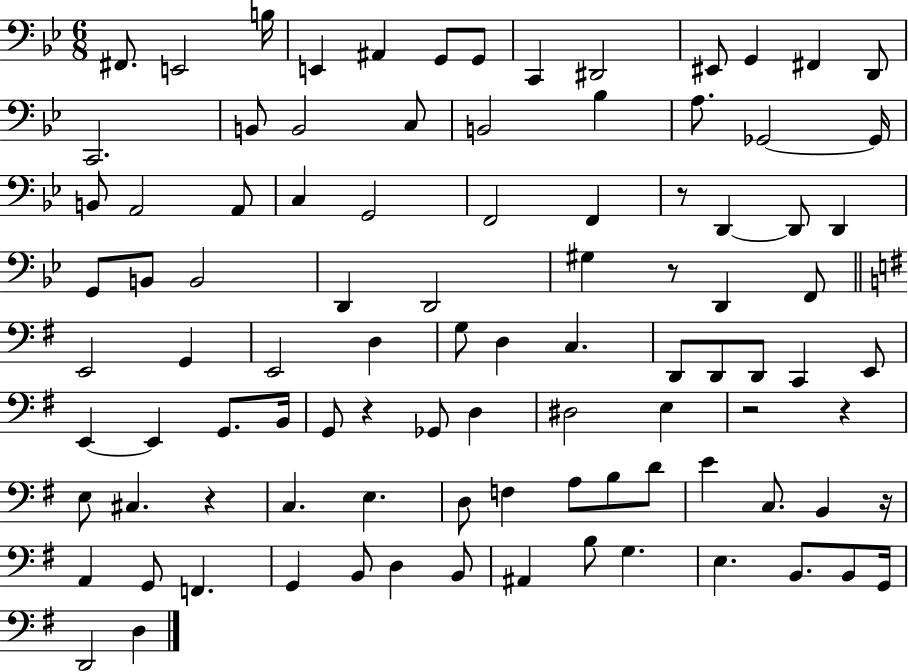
X:1
T:
M:6/8
L:1/8
K:Bb clef=bass
^F,,3/2 =E,,4 =B,/2 | =E,,2 ^A,,2 G,, G,, | C,,2 ^D,,4 | ^E,, G,,2 ^F,,2 D,, |
C,,6 | =B,, =B,,4 C, | =B,,4 _B,2 | A,3/2 _G,,4- _G,,/2 |
=B,, A,,4 A,, | C,2 G,,4 | F,,4 F,,2 | z D,,2- D,, D,,2 |
G,, =B,, =B,,4 | D,,2 D,,4 | ^G,2 z D,,2 F,, ||
K:G clef=bass
E,,4 G,,2 | E,,4 D,2 | G, D,2 C,3 | D,, D,, D,, C,,2 E,, |
E,,2- E,,2 G,,3/2 B,,/2 | G,, z2 _G,, D,2 | ^D,4 E,2 | z4 z2 |
E, ^C,3 z2 | C,3 E,3 | D, =F,2 A, B, D | E2 C,3/2 B,,2 z/2 |
A,,2 G,, =F,,3 | G,,2 B,, D,2 B,, | ^A,,2 B, G,3 | E,3 B,,3/2 B,, G,,/2 |
D,,4 D,2 |]